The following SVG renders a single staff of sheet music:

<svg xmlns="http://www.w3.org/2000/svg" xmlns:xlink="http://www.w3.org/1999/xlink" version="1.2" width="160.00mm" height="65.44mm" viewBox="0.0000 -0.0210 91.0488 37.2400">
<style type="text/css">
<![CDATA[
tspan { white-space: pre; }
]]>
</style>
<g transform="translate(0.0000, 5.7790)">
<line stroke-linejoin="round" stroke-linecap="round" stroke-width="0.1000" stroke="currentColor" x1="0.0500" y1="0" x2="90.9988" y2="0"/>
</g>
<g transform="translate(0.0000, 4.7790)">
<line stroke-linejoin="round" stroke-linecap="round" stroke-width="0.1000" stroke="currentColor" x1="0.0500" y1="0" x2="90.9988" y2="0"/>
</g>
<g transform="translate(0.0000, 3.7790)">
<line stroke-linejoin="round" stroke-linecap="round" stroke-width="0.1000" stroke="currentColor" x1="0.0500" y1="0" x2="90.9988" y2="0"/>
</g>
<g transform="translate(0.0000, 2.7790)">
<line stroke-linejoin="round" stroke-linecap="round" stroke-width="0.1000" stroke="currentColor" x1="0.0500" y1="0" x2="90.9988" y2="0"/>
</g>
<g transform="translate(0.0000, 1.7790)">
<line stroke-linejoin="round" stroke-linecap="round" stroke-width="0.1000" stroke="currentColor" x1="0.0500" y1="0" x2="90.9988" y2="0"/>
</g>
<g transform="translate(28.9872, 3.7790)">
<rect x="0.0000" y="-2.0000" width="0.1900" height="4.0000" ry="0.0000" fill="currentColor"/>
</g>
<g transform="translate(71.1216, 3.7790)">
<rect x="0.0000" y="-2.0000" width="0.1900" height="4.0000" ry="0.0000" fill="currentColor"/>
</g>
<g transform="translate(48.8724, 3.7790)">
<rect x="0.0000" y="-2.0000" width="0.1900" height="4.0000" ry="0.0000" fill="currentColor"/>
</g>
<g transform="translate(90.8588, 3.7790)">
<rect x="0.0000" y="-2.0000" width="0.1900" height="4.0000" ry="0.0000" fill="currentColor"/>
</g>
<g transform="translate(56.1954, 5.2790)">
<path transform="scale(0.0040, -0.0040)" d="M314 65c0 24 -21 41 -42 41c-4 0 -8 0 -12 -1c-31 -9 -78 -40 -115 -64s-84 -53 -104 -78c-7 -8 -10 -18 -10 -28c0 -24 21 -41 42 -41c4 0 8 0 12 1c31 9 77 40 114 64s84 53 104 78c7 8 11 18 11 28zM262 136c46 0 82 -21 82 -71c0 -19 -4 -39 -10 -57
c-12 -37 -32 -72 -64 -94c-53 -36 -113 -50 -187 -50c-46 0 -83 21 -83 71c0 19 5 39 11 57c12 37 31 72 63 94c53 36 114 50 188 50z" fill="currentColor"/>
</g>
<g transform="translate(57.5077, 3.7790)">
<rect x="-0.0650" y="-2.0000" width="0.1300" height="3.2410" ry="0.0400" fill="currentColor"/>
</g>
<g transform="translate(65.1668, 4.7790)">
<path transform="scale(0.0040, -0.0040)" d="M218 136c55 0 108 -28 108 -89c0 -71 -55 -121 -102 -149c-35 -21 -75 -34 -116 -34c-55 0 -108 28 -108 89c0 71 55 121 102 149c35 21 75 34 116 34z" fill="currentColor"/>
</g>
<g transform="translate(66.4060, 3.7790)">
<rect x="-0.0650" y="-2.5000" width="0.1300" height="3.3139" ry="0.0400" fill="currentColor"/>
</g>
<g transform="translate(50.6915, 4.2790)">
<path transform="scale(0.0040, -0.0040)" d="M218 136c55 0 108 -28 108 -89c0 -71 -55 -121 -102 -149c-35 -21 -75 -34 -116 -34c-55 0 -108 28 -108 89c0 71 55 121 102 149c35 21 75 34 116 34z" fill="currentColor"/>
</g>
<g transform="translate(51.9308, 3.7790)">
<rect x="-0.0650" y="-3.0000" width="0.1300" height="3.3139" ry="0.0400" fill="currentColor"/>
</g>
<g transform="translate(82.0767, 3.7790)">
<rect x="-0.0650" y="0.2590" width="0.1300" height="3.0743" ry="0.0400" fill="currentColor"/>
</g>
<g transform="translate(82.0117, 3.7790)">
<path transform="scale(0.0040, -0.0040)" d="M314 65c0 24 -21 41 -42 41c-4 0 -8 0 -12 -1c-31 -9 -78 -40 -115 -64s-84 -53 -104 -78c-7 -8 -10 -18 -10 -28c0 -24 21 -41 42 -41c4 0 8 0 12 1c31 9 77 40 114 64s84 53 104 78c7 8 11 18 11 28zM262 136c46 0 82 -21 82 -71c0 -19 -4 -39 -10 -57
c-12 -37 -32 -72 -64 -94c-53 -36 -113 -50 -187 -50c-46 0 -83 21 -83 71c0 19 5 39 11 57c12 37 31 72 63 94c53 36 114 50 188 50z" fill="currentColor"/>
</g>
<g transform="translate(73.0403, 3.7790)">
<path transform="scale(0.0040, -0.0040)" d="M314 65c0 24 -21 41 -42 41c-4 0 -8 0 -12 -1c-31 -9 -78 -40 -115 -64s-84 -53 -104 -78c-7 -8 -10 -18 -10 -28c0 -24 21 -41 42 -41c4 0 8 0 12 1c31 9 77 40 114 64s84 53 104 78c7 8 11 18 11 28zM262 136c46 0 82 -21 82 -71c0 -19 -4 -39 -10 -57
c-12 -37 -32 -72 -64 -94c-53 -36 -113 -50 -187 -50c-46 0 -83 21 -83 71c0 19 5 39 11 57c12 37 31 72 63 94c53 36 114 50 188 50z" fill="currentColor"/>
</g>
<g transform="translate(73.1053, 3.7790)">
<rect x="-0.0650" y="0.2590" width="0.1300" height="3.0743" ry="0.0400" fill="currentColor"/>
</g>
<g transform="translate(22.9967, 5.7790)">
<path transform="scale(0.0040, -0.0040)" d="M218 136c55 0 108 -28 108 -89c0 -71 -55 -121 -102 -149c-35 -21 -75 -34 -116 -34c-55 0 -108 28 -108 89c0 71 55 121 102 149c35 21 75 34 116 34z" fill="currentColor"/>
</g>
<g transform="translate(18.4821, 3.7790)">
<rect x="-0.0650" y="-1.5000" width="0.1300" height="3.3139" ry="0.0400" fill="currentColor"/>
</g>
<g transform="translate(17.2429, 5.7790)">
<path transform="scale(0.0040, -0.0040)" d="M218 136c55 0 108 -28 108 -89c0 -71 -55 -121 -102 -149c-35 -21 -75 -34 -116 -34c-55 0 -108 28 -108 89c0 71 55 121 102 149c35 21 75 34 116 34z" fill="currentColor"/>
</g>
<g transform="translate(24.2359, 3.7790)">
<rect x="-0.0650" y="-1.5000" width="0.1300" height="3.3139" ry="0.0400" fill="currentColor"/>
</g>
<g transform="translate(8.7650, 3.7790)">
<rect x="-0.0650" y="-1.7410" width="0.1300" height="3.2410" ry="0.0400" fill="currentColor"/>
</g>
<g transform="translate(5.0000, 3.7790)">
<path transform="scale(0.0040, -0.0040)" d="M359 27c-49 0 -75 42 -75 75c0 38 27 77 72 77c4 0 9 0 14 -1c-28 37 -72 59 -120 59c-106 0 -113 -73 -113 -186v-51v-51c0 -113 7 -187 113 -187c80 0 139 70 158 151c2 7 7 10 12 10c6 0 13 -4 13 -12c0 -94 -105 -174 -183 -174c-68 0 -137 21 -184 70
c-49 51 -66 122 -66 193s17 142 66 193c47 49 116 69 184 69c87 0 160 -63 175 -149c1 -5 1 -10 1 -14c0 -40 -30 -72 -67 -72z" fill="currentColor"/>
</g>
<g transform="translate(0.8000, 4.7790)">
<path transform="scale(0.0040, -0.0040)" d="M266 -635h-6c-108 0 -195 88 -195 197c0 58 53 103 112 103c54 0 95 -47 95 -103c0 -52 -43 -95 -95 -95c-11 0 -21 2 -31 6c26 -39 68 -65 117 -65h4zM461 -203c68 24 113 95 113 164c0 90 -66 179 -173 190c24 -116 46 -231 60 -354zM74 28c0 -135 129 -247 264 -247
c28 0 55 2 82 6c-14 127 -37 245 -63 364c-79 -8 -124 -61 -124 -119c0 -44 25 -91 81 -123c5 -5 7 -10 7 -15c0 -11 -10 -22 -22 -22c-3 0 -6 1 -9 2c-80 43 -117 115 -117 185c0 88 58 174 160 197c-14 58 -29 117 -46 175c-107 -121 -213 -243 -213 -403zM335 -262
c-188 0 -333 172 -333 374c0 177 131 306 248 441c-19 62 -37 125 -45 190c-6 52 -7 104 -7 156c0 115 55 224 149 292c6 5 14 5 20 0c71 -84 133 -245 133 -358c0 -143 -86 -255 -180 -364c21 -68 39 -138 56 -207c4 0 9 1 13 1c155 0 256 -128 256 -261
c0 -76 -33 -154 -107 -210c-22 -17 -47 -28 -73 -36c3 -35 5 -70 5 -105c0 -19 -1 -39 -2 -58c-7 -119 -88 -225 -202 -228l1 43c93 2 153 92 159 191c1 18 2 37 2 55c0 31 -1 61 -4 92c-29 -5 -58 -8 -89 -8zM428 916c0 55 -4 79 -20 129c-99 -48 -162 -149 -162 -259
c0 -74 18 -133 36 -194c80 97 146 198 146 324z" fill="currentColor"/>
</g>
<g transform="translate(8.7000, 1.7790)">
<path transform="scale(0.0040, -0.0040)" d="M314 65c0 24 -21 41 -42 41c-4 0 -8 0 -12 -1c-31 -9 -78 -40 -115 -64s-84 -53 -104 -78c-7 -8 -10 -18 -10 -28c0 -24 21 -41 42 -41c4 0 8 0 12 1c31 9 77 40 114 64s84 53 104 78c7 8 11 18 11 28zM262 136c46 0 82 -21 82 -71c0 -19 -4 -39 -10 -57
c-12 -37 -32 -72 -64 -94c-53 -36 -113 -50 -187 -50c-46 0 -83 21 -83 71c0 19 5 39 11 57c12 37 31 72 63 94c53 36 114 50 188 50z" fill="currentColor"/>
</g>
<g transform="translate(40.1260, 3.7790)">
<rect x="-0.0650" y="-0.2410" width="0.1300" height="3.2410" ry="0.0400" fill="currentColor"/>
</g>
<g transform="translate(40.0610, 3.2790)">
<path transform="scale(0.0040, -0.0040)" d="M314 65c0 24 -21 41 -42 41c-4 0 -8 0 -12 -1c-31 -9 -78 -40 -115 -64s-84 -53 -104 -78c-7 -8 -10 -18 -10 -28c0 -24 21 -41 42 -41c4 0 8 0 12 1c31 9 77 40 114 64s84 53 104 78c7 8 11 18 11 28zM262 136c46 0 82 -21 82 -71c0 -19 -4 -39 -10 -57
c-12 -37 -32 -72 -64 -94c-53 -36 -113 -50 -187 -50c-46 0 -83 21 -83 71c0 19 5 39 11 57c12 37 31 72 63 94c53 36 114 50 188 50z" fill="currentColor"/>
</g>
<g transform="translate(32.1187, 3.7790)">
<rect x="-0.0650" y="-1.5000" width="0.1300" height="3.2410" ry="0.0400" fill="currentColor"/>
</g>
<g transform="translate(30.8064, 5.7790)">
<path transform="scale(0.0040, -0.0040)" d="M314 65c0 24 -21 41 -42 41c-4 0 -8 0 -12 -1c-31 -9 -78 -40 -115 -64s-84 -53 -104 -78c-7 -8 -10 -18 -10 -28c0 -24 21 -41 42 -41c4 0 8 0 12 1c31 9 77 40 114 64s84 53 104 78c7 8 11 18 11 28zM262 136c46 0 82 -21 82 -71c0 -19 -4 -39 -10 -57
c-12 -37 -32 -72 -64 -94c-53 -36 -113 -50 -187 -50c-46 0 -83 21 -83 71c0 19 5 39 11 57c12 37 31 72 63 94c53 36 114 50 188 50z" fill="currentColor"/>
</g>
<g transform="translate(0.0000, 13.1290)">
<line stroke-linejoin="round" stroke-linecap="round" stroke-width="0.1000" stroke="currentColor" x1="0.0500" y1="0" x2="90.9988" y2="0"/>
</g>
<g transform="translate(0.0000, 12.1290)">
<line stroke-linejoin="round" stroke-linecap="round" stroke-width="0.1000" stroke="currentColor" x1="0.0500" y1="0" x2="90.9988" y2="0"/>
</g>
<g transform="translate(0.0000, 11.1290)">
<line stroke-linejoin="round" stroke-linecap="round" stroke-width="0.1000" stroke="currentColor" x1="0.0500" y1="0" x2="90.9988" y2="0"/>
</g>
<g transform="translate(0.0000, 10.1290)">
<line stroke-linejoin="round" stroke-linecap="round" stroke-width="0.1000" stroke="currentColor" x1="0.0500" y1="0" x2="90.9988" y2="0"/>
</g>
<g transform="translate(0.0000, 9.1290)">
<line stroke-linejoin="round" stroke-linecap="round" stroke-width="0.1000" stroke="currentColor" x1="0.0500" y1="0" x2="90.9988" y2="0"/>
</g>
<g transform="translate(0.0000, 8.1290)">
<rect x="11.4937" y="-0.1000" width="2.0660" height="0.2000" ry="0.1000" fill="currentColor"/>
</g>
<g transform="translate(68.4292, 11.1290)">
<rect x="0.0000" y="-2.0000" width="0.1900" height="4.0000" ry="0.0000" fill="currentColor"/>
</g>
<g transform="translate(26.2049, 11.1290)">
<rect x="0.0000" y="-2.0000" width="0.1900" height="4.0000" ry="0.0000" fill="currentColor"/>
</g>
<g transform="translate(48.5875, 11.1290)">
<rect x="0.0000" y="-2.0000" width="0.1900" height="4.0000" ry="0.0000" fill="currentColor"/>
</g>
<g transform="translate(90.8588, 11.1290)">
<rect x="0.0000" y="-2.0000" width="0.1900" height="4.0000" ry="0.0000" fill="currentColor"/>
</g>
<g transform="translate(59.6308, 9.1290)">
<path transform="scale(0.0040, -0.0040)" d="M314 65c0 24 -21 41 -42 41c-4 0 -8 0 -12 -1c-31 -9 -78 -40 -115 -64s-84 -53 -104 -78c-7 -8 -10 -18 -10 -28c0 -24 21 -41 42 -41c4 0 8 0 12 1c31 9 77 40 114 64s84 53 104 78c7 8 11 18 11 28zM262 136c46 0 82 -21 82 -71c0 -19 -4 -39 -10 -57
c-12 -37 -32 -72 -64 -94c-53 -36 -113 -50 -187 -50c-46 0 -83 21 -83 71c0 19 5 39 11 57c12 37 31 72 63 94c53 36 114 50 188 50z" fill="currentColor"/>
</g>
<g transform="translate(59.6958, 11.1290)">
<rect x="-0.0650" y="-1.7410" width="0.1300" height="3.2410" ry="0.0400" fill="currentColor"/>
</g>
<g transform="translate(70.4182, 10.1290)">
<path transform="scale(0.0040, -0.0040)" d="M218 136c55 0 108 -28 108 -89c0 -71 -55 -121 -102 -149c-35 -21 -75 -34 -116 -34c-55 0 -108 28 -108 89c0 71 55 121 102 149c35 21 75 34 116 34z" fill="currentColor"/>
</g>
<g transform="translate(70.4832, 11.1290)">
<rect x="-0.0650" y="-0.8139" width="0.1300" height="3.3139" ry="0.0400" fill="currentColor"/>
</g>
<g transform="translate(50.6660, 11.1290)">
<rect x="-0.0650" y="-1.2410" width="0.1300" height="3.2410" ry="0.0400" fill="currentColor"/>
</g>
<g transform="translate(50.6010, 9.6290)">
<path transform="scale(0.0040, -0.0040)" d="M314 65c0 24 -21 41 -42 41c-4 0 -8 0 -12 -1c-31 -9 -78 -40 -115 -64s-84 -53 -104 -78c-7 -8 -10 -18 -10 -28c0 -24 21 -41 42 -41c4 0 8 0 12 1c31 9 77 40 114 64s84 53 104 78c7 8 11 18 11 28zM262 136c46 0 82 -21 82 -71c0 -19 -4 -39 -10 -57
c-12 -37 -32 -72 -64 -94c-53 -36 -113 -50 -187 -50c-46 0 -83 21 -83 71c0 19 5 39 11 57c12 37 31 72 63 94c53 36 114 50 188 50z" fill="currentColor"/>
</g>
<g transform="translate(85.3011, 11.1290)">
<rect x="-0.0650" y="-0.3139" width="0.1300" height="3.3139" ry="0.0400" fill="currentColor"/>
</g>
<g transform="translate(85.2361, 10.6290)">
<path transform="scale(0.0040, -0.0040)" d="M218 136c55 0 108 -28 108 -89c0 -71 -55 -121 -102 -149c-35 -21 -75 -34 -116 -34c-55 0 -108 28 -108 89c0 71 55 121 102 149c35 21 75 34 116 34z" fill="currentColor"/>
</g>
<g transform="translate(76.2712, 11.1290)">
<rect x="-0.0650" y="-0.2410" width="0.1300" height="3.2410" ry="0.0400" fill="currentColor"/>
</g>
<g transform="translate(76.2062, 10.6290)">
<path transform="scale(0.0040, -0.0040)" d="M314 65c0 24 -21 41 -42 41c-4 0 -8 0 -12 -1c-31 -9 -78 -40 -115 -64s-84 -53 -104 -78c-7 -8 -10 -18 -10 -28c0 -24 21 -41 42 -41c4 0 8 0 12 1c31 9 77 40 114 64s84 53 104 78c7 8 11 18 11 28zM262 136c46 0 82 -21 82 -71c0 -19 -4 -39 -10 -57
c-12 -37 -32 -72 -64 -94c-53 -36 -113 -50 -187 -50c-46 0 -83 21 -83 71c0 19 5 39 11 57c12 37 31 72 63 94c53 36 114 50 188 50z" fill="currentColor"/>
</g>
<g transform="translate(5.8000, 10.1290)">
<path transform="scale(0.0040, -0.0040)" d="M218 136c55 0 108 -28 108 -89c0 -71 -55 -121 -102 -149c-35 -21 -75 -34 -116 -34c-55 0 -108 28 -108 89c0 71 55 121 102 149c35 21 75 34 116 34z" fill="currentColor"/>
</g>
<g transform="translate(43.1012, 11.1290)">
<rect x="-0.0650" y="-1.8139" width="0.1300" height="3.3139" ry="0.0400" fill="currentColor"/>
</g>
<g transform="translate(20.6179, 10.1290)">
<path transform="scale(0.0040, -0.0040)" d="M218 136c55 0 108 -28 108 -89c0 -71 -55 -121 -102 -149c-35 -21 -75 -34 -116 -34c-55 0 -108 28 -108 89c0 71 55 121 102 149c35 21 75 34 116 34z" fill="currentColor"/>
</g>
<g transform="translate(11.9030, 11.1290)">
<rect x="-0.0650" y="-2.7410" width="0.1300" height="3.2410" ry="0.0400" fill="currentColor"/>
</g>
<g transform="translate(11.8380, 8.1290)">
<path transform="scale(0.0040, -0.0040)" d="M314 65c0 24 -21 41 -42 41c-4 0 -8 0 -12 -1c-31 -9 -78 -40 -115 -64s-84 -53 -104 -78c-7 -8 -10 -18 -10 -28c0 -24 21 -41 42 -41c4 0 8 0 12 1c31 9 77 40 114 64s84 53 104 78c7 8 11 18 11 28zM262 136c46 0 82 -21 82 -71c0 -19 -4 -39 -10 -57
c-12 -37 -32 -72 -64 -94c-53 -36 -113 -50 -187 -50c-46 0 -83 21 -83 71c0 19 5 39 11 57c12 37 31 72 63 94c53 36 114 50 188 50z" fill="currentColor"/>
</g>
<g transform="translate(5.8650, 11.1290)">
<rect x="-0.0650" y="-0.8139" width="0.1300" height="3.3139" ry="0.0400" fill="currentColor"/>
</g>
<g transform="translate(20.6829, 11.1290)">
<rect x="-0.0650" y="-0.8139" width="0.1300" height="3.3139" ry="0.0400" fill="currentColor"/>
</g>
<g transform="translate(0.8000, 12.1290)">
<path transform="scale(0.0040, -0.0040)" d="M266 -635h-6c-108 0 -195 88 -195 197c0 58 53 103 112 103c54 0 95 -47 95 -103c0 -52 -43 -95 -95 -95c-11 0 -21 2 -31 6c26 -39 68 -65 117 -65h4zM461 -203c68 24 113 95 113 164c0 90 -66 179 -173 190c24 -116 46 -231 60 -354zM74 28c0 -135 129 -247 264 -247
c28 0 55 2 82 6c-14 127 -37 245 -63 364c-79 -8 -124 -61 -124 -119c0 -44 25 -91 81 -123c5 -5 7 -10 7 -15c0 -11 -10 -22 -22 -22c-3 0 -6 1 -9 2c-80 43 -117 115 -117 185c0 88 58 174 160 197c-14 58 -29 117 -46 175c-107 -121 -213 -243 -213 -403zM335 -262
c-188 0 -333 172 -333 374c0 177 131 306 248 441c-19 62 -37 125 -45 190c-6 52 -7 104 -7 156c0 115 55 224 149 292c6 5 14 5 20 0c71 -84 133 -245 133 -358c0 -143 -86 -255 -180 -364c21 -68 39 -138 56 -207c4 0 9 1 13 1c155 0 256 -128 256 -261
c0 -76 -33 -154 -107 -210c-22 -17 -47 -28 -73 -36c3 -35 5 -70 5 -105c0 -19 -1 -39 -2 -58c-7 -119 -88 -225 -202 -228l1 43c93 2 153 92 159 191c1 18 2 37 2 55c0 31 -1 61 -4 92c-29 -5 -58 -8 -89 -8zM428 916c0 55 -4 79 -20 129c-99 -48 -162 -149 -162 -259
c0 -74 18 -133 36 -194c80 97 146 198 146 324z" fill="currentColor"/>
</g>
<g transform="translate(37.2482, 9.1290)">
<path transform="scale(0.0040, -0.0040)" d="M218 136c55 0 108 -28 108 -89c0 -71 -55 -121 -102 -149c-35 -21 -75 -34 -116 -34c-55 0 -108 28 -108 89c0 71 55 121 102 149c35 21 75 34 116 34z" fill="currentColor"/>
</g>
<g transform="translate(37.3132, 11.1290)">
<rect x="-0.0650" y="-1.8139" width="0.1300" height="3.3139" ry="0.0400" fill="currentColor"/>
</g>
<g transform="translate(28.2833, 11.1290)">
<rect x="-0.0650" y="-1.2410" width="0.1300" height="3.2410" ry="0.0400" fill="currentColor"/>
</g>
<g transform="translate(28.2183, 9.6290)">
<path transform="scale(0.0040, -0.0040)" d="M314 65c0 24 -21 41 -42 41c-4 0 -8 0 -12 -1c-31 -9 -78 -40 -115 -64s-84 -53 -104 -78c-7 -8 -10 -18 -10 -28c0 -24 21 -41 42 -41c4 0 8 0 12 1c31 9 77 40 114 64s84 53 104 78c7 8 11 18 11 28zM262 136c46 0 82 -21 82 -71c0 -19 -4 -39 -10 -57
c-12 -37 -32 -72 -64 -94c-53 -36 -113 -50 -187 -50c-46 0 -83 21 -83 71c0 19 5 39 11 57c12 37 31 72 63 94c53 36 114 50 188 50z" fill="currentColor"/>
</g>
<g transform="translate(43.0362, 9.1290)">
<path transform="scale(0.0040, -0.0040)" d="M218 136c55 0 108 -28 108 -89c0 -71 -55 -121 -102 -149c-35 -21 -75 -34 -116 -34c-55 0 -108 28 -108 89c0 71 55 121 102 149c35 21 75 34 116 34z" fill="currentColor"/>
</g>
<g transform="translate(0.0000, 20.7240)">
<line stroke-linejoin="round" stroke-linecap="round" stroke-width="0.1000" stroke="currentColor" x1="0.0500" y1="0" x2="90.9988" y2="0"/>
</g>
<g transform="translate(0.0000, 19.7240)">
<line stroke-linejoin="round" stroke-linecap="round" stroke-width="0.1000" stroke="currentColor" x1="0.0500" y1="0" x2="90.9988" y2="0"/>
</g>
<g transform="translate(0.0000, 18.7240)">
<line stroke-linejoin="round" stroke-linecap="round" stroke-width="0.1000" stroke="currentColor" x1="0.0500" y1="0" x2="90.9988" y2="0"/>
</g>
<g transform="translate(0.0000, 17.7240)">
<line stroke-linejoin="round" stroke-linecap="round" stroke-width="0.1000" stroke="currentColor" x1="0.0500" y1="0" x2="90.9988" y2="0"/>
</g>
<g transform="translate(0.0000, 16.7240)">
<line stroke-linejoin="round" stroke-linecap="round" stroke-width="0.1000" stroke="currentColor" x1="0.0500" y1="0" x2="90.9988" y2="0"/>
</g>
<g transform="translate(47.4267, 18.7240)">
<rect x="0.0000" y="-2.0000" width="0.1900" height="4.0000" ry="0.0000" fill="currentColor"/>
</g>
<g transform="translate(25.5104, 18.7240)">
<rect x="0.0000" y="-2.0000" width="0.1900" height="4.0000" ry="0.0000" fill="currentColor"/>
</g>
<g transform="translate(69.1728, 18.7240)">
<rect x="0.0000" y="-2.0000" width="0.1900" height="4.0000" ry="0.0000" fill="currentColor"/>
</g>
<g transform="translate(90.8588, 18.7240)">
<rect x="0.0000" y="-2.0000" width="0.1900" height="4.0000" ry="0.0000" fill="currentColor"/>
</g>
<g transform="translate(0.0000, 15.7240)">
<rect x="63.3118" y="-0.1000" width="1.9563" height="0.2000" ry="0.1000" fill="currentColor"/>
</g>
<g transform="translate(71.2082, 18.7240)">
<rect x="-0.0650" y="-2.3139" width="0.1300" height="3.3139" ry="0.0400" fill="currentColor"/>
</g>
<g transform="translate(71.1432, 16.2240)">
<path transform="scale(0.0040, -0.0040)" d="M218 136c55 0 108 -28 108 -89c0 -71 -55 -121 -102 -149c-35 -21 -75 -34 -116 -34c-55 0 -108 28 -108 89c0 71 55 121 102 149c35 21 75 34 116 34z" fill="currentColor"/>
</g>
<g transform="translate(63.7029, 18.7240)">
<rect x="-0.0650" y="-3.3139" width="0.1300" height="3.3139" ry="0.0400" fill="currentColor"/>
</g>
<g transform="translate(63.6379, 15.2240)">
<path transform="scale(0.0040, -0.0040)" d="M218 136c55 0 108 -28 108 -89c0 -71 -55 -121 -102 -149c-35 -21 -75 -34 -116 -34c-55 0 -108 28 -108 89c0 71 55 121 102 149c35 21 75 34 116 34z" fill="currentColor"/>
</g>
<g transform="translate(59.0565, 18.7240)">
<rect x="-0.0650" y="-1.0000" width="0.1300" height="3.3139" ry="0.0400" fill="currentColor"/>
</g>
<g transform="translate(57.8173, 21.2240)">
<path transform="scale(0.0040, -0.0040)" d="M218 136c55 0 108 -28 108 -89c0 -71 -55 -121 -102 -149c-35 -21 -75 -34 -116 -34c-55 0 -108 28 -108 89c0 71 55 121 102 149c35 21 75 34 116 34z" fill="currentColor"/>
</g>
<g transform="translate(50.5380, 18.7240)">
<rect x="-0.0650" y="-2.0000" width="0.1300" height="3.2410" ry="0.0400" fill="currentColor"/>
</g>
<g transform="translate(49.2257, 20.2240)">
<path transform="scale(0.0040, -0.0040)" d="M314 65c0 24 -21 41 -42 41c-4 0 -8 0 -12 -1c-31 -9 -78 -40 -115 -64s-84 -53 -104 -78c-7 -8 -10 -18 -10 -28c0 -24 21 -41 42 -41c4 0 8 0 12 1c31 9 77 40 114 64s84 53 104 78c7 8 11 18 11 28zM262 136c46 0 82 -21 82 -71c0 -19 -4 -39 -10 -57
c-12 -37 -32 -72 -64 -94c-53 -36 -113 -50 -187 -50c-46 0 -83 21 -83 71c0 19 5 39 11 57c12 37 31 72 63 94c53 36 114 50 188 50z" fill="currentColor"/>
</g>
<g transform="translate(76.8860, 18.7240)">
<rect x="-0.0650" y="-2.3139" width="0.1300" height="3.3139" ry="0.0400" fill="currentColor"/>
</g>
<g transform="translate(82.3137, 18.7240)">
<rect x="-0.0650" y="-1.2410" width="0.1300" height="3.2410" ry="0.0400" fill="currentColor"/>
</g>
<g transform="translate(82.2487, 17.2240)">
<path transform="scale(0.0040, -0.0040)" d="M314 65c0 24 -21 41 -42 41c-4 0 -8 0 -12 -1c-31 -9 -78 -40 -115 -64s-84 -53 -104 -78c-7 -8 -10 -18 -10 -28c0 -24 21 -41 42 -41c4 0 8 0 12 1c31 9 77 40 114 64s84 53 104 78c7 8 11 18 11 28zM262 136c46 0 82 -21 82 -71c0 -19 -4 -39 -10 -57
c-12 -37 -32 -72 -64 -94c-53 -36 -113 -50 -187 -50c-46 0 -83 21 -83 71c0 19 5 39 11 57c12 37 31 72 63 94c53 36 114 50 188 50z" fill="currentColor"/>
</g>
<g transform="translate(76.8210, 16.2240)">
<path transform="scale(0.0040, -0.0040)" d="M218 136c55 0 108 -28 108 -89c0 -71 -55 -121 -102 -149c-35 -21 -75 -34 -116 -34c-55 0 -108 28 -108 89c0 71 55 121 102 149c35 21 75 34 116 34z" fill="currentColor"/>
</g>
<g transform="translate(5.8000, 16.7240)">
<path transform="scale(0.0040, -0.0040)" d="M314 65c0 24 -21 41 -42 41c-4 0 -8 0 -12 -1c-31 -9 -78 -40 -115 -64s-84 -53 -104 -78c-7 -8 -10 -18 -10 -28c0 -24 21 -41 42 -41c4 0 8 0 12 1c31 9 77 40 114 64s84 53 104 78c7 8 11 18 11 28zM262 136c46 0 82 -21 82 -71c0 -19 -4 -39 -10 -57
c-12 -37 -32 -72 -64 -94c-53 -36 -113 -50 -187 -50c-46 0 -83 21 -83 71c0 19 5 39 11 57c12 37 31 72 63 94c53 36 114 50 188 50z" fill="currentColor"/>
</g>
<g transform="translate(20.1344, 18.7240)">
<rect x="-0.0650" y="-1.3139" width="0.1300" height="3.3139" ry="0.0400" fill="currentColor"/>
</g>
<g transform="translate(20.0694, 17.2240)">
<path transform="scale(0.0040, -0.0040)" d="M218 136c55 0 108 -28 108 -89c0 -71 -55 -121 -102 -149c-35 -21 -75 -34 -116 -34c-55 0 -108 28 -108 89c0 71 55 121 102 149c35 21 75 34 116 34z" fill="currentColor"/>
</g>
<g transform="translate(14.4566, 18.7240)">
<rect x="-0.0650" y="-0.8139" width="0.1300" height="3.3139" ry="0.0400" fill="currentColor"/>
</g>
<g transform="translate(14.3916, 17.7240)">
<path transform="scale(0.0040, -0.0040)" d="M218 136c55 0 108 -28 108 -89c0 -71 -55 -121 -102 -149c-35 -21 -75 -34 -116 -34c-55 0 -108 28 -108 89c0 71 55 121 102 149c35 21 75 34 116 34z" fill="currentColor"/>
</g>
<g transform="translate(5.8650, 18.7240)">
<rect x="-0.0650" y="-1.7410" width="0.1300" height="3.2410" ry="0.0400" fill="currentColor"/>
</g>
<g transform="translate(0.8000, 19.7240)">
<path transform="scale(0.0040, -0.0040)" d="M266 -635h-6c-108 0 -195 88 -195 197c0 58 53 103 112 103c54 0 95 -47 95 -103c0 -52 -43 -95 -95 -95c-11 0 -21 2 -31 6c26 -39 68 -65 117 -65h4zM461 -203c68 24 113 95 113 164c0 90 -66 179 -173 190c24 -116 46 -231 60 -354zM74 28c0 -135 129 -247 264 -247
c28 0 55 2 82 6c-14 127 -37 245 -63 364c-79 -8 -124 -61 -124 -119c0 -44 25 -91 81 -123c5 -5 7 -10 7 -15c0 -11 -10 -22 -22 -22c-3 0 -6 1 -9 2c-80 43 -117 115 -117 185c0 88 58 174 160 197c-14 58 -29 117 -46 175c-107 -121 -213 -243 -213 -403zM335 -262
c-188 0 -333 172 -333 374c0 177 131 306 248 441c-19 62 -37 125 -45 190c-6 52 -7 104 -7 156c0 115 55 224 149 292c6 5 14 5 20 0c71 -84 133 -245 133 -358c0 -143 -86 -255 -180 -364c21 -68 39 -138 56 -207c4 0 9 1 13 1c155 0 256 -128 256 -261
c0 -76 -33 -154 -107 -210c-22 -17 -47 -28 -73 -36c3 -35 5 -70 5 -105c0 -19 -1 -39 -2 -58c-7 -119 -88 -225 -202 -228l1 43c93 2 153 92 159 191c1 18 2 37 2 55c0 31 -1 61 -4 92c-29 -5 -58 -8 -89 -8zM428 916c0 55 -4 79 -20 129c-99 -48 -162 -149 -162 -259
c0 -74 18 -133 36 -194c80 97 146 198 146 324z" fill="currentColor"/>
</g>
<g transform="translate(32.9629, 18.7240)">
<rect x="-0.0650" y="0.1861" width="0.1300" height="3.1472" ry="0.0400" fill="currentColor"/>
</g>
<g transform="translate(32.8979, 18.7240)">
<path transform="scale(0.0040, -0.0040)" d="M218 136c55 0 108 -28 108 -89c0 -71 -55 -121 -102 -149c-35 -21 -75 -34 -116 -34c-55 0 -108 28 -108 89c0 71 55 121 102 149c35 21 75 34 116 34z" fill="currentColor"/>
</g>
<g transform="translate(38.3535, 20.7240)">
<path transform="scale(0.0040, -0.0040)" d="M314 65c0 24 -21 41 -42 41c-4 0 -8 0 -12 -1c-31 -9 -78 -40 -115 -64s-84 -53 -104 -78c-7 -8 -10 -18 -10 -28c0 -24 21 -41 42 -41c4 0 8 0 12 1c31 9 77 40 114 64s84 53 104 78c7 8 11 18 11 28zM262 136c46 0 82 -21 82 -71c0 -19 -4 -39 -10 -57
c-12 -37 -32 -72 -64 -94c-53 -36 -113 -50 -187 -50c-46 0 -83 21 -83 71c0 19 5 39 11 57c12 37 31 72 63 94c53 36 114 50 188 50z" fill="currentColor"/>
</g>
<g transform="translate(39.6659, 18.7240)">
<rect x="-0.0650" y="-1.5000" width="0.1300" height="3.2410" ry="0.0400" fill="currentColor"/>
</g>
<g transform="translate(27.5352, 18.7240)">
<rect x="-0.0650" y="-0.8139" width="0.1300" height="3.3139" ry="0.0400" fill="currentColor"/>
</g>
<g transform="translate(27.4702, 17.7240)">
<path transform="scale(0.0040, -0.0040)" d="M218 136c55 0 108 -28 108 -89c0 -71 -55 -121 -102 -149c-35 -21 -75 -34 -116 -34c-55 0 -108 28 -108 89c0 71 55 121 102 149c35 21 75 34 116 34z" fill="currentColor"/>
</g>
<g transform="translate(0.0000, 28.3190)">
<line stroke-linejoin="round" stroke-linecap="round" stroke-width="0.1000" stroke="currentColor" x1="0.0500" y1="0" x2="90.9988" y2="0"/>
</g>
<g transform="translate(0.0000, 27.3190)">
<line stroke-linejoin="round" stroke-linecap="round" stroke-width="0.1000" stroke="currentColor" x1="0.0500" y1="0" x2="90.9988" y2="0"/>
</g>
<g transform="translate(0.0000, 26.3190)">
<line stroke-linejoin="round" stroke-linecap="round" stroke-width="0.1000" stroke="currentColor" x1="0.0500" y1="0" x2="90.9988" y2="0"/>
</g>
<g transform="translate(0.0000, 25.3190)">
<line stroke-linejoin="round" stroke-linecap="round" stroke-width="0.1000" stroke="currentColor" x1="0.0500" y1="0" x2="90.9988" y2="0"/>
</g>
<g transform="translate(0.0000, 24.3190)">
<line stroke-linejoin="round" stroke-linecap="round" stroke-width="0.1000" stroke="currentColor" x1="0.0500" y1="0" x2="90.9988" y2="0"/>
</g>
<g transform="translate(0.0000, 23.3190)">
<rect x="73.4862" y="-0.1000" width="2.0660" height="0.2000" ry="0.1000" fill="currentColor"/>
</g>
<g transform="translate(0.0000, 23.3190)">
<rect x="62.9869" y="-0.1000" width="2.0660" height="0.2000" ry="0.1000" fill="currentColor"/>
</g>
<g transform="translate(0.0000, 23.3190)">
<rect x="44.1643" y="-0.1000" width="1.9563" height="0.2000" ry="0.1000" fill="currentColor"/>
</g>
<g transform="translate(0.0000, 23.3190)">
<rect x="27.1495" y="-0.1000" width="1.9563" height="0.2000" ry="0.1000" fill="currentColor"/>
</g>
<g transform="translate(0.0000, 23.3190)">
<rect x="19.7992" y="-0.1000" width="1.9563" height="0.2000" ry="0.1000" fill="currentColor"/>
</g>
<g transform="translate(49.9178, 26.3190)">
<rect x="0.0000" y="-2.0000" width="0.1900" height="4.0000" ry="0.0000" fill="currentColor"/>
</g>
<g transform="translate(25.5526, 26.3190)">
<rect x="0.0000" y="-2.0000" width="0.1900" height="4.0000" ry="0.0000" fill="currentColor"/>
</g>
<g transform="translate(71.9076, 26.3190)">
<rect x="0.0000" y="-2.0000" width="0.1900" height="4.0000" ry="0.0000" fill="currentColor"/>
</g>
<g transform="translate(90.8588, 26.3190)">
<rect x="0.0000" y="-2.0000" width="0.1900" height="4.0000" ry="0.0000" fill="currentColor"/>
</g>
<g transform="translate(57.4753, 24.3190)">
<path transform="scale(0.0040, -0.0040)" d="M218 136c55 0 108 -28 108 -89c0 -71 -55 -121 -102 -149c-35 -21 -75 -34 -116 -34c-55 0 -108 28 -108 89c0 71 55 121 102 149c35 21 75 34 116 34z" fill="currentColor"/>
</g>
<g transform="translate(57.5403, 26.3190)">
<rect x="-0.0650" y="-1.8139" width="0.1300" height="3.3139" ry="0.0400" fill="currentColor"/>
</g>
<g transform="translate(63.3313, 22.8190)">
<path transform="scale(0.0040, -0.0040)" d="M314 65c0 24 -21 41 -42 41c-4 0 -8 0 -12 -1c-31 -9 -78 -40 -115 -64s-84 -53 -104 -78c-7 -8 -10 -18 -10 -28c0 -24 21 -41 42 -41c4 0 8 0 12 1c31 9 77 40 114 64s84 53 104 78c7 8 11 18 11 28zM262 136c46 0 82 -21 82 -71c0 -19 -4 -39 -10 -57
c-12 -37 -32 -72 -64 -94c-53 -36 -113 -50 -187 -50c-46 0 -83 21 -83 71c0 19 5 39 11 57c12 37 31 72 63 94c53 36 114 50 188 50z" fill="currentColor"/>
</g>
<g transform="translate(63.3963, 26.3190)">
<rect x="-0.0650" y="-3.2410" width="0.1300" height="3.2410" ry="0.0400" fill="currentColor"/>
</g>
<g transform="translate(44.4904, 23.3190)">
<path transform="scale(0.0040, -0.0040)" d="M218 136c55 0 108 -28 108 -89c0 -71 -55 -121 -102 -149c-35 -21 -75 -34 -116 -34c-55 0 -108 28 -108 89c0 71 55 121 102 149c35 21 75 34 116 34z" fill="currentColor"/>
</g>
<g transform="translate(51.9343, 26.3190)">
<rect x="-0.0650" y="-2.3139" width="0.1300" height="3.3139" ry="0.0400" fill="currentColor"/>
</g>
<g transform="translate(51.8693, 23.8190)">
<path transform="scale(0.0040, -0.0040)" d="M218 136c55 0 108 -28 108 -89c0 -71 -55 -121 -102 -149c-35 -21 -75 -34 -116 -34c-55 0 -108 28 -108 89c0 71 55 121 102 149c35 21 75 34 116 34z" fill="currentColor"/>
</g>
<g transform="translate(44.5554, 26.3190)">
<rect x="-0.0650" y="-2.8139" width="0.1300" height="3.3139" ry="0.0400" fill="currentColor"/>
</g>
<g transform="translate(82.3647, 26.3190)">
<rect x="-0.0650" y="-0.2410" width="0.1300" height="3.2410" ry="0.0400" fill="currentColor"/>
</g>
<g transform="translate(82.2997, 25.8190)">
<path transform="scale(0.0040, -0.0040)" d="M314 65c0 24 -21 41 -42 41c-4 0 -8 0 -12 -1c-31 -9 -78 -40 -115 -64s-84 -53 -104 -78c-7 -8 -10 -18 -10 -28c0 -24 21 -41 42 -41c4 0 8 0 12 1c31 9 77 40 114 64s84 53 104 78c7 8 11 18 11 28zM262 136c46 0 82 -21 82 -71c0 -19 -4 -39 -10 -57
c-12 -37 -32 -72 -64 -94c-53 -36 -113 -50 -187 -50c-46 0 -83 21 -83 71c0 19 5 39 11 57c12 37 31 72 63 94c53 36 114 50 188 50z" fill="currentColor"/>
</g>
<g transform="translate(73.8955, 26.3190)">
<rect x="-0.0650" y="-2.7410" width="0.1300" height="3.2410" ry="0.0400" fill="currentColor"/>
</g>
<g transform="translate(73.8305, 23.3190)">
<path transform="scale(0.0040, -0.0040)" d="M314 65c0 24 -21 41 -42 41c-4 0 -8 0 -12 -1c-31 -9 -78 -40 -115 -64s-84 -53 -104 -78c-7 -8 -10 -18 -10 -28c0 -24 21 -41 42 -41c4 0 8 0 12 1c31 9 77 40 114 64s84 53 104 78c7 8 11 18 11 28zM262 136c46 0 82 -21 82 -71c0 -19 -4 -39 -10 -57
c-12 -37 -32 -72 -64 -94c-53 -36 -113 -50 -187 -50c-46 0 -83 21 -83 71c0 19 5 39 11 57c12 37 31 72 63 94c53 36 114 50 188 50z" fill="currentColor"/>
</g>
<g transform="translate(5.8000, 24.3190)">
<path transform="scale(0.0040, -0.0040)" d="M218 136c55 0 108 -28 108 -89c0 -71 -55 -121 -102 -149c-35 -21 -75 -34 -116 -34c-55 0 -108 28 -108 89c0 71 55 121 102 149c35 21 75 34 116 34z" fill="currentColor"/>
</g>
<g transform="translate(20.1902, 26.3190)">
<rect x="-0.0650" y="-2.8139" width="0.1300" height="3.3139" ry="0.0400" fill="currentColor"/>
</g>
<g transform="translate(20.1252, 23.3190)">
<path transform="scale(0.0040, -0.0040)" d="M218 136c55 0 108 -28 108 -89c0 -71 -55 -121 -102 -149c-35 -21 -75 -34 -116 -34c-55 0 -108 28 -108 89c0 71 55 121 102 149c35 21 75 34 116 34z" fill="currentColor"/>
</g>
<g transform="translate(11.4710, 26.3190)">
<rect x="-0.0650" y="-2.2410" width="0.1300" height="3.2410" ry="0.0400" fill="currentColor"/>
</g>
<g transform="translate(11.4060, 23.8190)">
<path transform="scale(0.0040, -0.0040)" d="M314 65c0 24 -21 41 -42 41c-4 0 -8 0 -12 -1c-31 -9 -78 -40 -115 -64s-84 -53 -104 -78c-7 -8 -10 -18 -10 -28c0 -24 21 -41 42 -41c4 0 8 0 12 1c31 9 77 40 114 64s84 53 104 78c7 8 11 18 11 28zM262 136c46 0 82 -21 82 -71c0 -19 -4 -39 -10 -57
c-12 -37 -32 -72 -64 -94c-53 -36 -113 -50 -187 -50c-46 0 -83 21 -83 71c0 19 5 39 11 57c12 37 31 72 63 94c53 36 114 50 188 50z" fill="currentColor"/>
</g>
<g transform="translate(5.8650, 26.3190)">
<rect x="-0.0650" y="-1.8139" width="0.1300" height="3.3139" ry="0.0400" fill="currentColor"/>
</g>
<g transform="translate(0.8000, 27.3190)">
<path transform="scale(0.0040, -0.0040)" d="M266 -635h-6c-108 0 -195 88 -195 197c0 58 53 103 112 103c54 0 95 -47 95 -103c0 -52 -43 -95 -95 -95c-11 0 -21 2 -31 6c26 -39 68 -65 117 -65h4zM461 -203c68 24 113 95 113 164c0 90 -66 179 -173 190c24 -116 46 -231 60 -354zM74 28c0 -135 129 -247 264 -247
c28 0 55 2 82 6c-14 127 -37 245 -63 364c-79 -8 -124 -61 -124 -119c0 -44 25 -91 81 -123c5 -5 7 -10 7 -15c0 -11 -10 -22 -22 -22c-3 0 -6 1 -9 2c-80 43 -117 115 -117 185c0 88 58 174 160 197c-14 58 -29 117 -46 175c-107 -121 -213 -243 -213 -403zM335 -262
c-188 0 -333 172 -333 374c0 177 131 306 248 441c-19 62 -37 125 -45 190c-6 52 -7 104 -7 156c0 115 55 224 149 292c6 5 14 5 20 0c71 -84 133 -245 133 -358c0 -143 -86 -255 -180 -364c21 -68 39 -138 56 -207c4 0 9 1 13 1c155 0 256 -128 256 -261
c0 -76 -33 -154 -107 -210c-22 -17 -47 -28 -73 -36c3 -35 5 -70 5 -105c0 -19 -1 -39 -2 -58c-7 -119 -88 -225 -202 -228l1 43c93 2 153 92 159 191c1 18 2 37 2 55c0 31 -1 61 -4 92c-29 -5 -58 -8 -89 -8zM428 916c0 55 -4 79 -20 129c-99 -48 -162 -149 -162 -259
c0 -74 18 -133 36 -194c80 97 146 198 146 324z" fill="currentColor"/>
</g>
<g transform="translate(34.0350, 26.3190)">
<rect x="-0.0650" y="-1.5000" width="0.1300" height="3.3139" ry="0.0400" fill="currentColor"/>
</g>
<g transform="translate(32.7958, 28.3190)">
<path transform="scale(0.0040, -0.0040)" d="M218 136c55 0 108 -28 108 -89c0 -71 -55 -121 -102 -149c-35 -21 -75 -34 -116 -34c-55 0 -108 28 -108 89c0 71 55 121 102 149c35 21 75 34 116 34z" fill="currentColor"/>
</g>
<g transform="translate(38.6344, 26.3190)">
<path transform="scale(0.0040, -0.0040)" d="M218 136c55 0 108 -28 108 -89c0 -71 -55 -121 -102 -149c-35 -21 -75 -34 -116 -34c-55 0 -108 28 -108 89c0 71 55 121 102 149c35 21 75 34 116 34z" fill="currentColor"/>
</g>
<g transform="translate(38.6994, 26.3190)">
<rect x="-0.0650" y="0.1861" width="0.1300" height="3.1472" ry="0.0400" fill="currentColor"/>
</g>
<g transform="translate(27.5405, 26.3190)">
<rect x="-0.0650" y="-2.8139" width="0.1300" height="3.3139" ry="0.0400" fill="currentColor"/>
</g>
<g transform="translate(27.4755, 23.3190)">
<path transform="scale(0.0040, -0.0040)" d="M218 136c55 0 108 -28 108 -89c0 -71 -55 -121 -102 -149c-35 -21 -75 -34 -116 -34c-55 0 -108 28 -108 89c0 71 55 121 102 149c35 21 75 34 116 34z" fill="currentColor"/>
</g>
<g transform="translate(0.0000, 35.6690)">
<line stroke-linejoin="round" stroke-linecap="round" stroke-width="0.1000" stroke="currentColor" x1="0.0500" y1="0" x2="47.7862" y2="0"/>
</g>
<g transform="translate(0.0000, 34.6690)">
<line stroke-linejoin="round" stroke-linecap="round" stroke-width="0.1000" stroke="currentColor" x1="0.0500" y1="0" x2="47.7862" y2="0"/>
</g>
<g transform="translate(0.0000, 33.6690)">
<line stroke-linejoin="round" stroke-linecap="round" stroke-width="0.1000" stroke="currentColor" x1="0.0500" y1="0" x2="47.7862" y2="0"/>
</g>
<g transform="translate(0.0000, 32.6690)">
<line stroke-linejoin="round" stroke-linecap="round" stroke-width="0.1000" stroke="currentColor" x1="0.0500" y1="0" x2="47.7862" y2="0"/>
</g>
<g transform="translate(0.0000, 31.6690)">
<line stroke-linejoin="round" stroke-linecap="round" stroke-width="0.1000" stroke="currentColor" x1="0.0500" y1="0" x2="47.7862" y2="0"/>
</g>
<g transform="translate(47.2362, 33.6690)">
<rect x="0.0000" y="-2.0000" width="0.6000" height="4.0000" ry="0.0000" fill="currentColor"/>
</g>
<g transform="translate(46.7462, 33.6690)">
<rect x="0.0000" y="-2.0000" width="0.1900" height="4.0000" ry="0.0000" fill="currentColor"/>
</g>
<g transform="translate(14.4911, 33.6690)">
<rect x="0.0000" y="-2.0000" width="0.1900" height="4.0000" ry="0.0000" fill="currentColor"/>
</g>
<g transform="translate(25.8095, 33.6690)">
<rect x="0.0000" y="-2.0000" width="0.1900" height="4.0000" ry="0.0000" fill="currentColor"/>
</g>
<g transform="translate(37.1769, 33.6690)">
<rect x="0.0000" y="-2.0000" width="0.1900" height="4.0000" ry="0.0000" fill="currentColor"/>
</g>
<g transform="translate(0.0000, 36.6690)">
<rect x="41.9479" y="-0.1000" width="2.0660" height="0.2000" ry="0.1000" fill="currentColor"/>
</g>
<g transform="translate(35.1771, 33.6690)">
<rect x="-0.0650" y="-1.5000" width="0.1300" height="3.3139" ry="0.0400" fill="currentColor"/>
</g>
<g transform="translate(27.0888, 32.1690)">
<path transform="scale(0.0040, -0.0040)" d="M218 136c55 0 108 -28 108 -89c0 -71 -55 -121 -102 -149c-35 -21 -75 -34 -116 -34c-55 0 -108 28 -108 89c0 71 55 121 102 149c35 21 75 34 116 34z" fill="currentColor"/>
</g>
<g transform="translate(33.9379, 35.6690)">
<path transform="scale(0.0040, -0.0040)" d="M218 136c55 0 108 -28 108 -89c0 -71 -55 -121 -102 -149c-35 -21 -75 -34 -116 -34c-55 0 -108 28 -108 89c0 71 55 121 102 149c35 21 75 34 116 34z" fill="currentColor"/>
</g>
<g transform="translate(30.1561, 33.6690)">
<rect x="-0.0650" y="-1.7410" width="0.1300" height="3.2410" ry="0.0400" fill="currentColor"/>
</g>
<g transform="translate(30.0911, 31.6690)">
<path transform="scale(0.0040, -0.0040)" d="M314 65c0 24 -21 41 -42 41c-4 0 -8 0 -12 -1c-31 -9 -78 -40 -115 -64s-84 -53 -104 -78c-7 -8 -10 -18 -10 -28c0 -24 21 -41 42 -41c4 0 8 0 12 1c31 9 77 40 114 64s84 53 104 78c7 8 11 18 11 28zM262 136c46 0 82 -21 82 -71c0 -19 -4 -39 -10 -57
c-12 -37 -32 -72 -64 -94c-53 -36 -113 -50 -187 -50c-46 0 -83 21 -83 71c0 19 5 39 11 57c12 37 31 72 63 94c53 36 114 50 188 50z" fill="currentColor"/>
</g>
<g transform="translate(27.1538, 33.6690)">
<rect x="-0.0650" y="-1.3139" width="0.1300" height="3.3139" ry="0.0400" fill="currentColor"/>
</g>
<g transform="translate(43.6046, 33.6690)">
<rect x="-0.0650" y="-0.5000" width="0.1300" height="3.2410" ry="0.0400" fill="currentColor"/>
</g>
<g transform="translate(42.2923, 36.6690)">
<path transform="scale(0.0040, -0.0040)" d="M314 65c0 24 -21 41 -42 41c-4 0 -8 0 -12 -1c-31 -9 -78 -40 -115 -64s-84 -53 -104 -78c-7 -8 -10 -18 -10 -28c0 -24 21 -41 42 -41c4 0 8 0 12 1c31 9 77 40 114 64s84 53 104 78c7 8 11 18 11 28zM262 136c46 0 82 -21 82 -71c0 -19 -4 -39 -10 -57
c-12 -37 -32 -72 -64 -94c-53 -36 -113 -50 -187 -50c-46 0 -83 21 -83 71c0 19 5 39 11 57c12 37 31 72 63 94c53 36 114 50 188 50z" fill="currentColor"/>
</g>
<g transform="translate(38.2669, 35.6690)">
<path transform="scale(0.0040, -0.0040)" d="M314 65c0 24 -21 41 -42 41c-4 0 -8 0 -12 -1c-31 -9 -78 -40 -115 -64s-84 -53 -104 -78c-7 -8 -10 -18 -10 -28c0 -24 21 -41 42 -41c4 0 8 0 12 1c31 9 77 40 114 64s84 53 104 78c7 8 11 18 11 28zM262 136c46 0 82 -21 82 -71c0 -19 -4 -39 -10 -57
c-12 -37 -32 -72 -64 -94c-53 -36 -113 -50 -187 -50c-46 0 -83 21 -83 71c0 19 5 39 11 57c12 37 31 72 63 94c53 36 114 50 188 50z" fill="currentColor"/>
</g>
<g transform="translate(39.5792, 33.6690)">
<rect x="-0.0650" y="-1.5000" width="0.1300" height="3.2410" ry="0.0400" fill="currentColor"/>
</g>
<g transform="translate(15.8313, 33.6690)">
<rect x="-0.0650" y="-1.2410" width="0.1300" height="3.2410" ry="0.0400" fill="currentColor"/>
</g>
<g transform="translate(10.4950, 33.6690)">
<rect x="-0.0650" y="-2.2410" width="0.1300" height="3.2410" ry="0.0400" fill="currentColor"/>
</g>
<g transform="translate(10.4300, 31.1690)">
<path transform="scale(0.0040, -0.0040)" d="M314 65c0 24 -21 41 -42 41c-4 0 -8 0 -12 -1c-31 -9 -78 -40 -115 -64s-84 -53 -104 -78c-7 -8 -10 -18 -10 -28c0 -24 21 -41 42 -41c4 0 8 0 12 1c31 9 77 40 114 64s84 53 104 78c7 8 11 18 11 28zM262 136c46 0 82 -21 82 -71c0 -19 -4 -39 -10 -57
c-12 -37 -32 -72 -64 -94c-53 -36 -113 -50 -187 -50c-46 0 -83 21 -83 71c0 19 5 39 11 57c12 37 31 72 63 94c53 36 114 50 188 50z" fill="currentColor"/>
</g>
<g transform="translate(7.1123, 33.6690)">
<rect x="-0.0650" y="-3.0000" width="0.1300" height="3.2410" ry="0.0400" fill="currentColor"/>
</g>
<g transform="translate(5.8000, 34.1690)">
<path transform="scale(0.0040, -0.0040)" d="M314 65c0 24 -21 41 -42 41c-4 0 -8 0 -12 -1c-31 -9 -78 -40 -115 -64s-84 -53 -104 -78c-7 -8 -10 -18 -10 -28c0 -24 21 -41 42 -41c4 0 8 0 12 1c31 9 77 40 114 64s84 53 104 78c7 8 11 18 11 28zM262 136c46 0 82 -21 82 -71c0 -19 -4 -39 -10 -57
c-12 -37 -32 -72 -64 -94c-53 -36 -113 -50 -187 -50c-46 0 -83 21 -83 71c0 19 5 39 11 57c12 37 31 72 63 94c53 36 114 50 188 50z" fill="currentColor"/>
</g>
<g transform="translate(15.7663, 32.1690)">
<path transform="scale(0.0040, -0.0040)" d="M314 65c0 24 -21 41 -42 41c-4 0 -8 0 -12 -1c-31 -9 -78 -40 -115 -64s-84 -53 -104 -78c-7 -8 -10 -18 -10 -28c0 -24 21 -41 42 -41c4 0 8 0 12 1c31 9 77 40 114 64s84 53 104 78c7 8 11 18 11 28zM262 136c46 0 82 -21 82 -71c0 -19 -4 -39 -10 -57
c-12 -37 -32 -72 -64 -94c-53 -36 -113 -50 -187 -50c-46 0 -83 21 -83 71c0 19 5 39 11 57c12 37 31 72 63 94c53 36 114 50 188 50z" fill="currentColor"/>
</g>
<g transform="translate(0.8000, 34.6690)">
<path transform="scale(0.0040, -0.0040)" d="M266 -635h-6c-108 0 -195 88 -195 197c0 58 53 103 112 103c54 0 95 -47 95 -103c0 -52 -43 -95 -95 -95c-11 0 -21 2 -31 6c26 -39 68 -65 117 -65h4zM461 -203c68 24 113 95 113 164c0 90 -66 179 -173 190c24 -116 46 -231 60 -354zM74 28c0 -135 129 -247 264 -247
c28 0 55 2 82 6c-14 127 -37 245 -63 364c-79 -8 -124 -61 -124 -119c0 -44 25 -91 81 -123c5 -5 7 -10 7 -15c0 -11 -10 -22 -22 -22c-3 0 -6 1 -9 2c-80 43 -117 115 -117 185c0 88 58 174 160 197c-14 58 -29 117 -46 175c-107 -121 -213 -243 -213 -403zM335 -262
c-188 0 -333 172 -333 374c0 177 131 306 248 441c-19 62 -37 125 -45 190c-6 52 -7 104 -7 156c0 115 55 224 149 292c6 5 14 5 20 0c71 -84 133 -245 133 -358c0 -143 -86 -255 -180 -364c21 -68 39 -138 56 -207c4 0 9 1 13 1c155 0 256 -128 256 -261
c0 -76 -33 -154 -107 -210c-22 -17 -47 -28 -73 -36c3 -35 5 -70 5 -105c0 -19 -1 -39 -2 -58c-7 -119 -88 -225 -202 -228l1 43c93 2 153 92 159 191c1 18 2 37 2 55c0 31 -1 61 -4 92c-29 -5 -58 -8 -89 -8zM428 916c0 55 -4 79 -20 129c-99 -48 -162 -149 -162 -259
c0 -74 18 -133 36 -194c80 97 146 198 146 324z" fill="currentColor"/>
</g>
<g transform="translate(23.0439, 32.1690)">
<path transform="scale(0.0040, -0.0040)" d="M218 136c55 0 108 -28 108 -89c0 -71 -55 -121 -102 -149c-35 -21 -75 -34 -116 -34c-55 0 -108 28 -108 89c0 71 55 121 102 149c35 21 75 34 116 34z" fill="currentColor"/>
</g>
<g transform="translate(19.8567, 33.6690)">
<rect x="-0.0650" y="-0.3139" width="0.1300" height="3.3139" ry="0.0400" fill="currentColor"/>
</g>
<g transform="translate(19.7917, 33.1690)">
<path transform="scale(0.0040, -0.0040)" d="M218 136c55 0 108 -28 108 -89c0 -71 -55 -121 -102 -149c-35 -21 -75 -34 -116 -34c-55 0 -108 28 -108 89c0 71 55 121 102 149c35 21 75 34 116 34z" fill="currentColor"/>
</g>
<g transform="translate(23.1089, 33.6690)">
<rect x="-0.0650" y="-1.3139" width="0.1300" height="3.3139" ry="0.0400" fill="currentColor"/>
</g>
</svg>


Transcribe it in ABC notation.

X:1
T:
M:C
L:1/8
K:C
f4 E2 E2 | E4 c4 | A2 F4 G2 | B4 B4 |
d2 a4 d2 | e4 f2 f2 | e4 f4 | d2 c4 c2 |
f4 d2 e2 | d2 B2 E4 | F4 D2 b2 | g2 g2 e4 |
f2 g4 a2 | a2 E2 B2 a2 | g2 f2 b4 | a4 c4 |
A4 g4 | e4 c2 e2 | e2 f4 E2 | E4 C4 |]